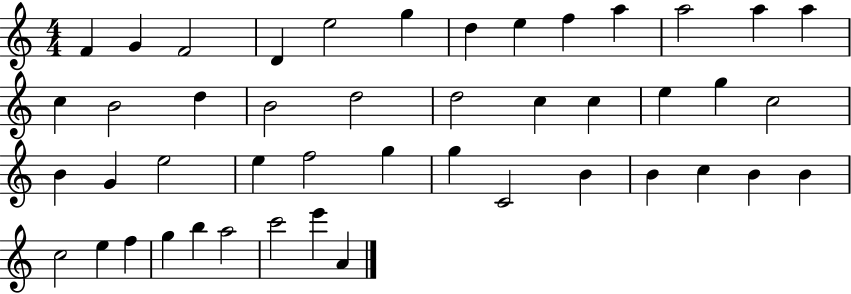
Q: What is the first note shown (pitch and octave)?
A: F4